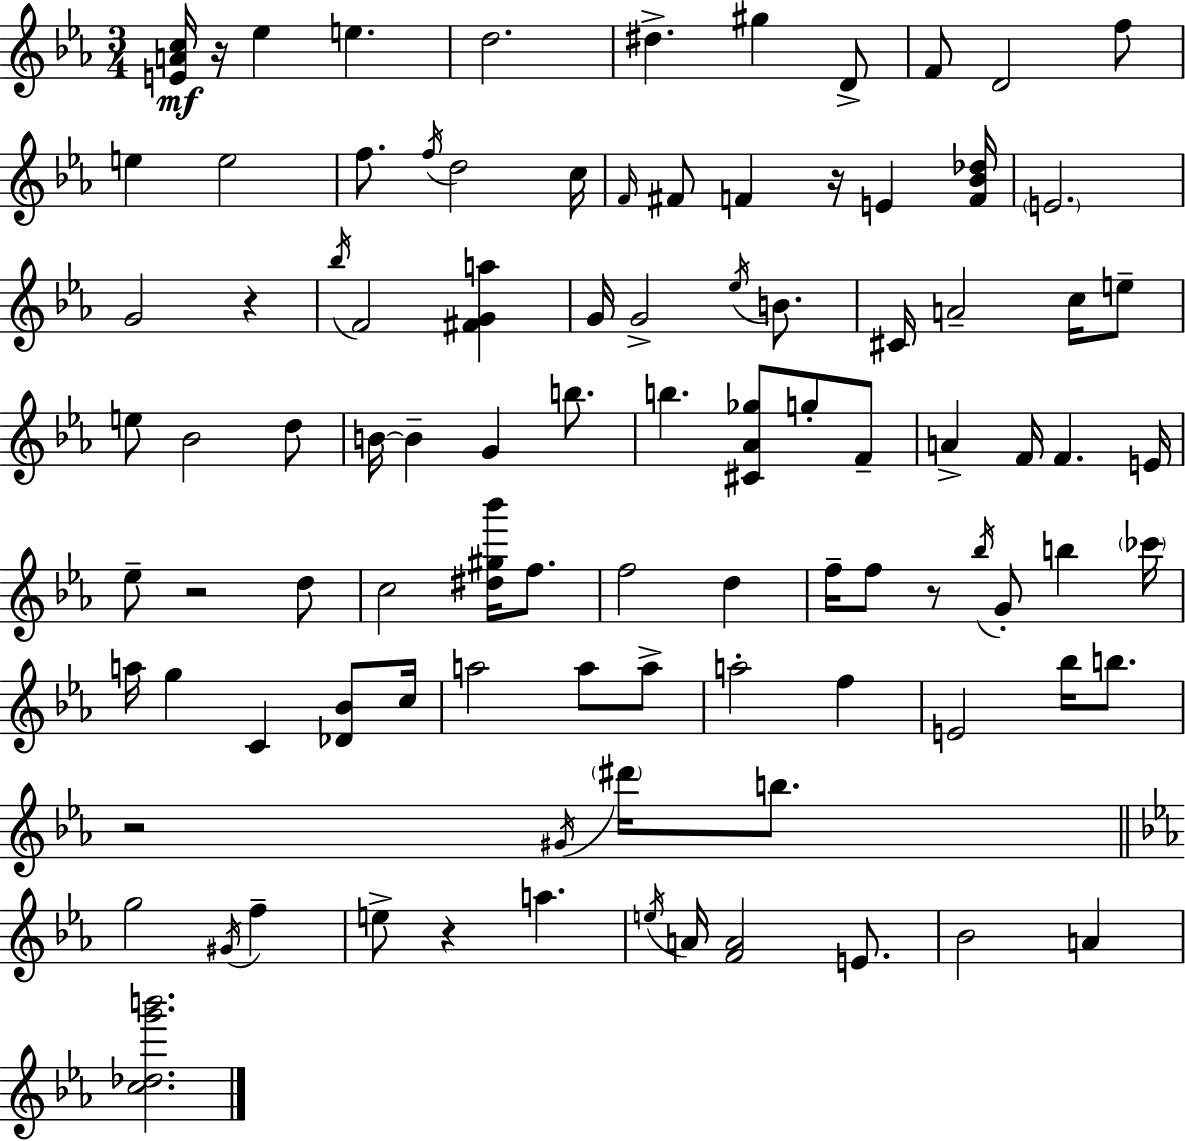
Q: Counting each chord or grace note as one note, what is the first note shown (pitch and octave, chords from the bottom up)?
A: [E4,A4,C5]